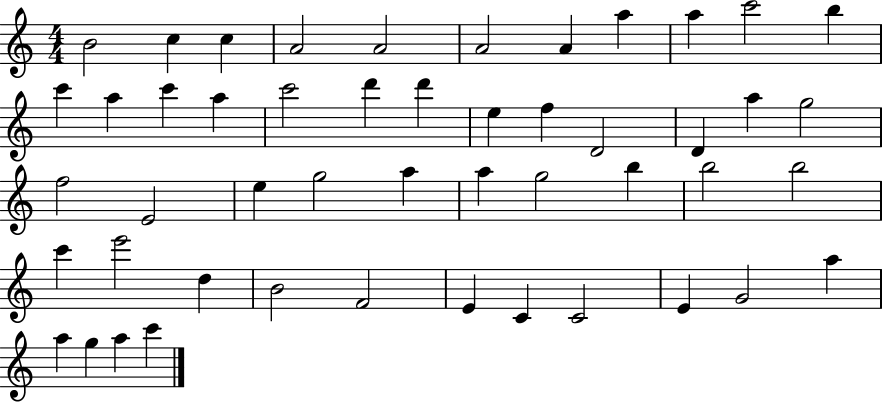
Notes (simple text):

B4/h C5/q C5/q A4/h A4/h A4/h A4/q A5/q A5/q C6/h B5/q C6/q A5/q C6/q A5/q C6/h D6/q D6/q E5/q F5/q D4/h D4/q A5/q G5/h F5/h E4/h E5/q G5/h A5/q A5/q G5/h B5/q B5/h B5/h C6/q E6/h D5/q B4/h F4/h E4/q C4/q C4/h E4/q G4/h A5/q A5/q G5/q A5/q C6/q